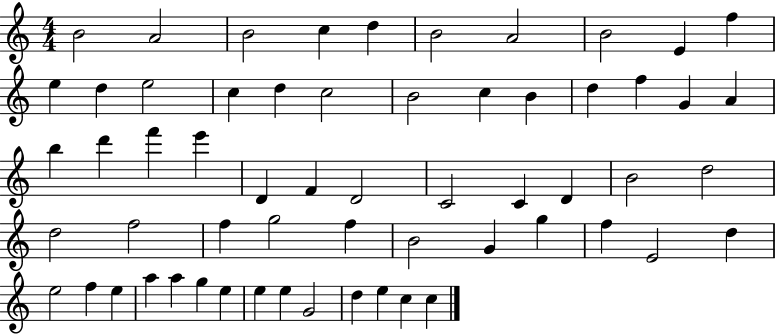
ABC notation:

X:1
T:
M:4/4
L:1/8
K:C
B4 A4 | B4 c2 d2 | B4 A4 | B4 E2 f2 |
e2 d2 e4 | c2 d2 c4 | B4 c2 B2 | d2 f2 G2 A2 |
b2 d'2 f'2 e'2 | D2 F2 D4 | C4 C2 D2 | B4 d4 |
d4 f4 | f2 g4 f2 | B4 G2 g2 | f2 E4 d2 |
e4 f2 e2 | a2 a2 g2 e2 | e2 e2 G4 | d2 e2 c2 c2 |]